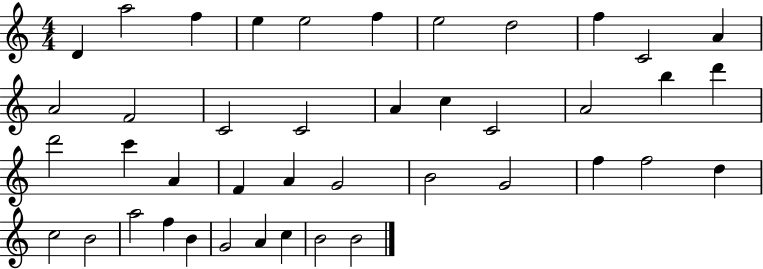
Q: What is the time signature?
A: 4/4